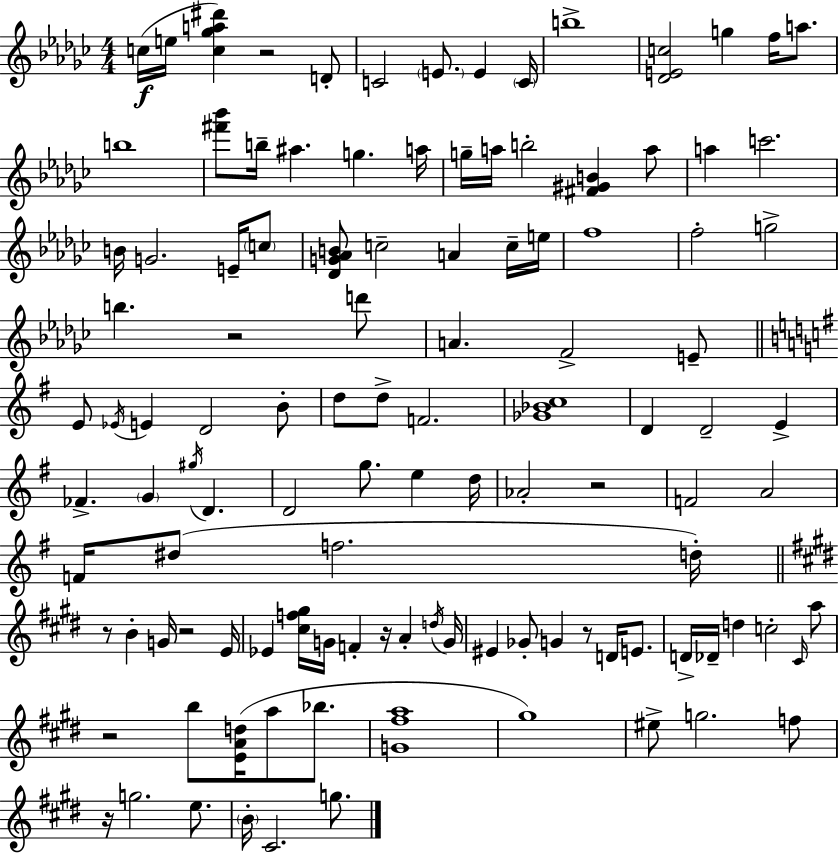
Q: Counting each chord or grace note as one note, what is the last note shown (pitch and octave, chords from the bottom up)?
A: G5